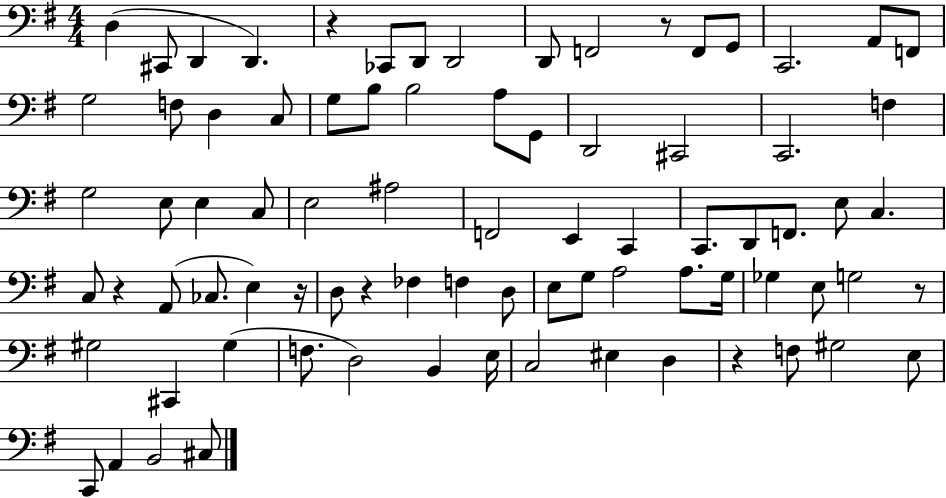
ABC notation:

X:1
T:
M:4/4
L:1/8
K:G clef=bass
(D,2 ^C,, D,,2 D,,3) | z2 _C,, D,, D,,4 | D,, =F,,4 z =F,, G,, | C,,6 A,, =F,, |
G,4 =F, D,2 C, | G, B, B,4 A, G,, | D,,4 ^C,,4 | C,,6 =F,2 |
G,4 E, E,2 C, | E,4 ^A,4 | =F,,4 E,,2 C,,2 | C,,3/2 D,, =F,,3/2 E, C,3 |
C, z2 (A,, _C,3/2 E,2) z/2 | D, z2 _F,2 =F,2 D, | E, G, A,4 A,3/2 G,/2 | _G,2 E, =G,4 z |
^G,4 ^C,,2 (^G,2 | =F,3/2 D,4) B,,2 E,/2 | C,4 ^E,2 D,2 | z2 =F, ^G,4 E, |
C,, A,,2 B,,4 ^C, |]